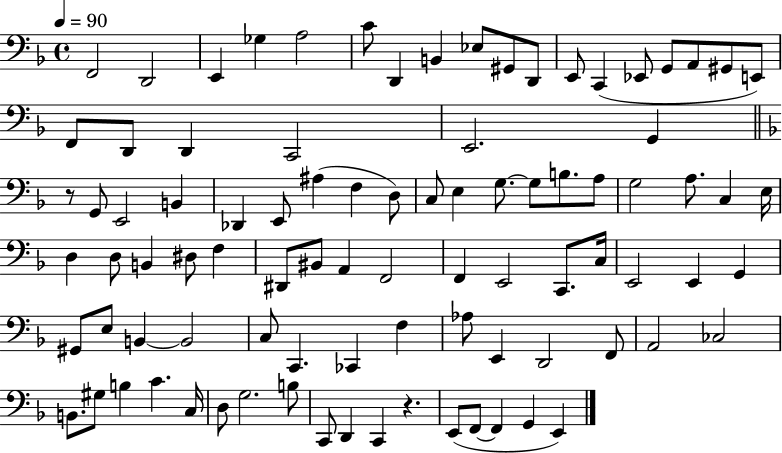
X:1
T:
M:C
L:1/8
Q:1/4=90
K:F clef=bass
F,,4 D,,4 | E,,2 _G,2 A,4 | C D,,2 =B,,2 _E, ^G,, D,, | E,, (C,,2 _E,, G,, A,, ^G,, =E,,) |
F,, D,, D,,2 C,,4 | E,,6 G,,2 ||
K:F clef=bass
z G,, E,,4 =B,,2 | _D,,2 E,, (^A,2 F,2 =D,) | C, E,2 G,3/2- G, =B,3/2 A, | G,4 A,3/2 C,2 E,/2 |
D,2 D, =B,,2 ^D, F,2 | ^D,, ^B,, A,,2 F,,4 | F,,2 E,,4 C,,3/2 C,/2 | E,,4 E,,2 G,,2 |
^G,, E, =B,,2- =B,,4 | C, C,,3 _C,,2 F,2 | _A, E,,2 D,,4 F,, | A,,4 _C,4 |
=B,,3/2 ^G, =B,2 C3 C,/2 | D, G,6 =B, | C,, D,,2 C,,2 z3 | (E,, F,,- F,,2 G,,2 E,,2) |]